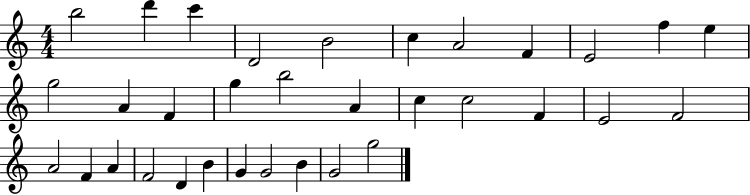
X:1
T:
M:4/4
L:1/8
K:C
b4 d'2 c'2 | D4 B4 | c2 A4 F2 | E4 f2 e2 |
g4 A2 F2 | g2 b4 A2 | c2 c4 F2 | E4 F4 |
A4 F2 A2 | F4 D2 B2 | G2 G4 B2 | G4 g4 |]